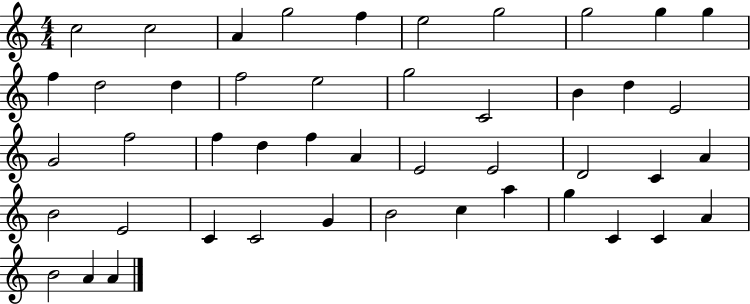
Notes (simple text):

C5/h C5/h A4/q G5/h F5/q E5/h G5/h G5/h G5/q G5/q F5/q D5/h D5/q F5/h E5/h G5/h C4/h B4/q D5/q E4/h G4/h F5/h F5/q D5/q F5/q A4/q E4/h E4/h D4/h C4/q A4/q B4/h E4/h C4/q C4/h G4/q B4/h C5/q A5/q G5/q C4/q C4/q A4/q B4/h A4/q A4/q